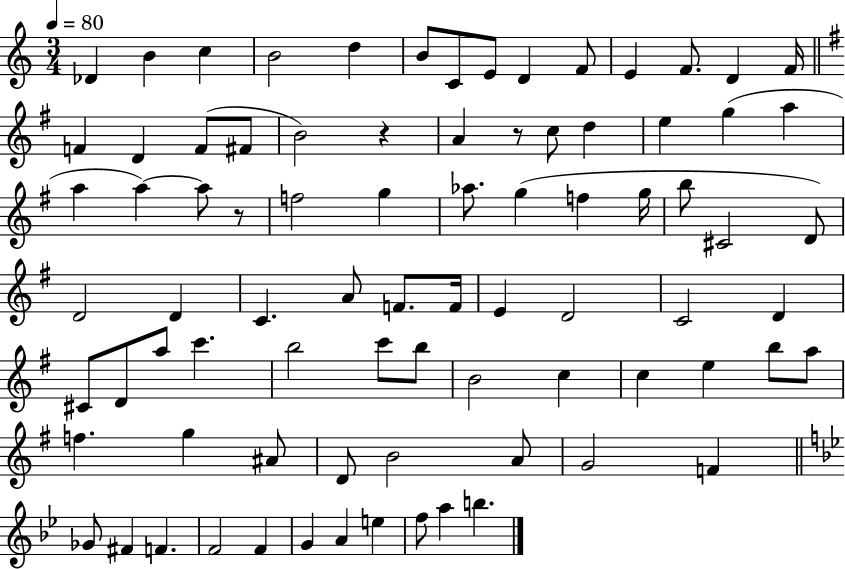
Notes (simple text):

Db4/q B4/q C5/q B4/h D5/q B4/e C4/e E4/e D4/q F4/e E4/q F4/e. D4/q F4/s F4/q D4/q F4/e F#4/e B4/h R/q A4/q R/e C5/e D5/q E5/q G5/q A5/q A5/q A5/q A5/e R/e F5/h G5/q Ab5/e. G5/q F5/q G5/s B5/e C#4/h D4/e D4/h D4/q C4/q. A4/e F4/e. F4/s E4/q D4/h C4/h D4/q C#4/e D4/e A5/e C6/q. B5/h C6/e B5/e B4/h C5/q C5/q E5/q B5/e A5/e F5/q. G5/q A#4/e D4/e B4/h A4/e G4/h F4/q Gb4/e F#4/q F4/q. F4/h F4/q G4/q A4/q E5/q F5/e A5/q B5/q.